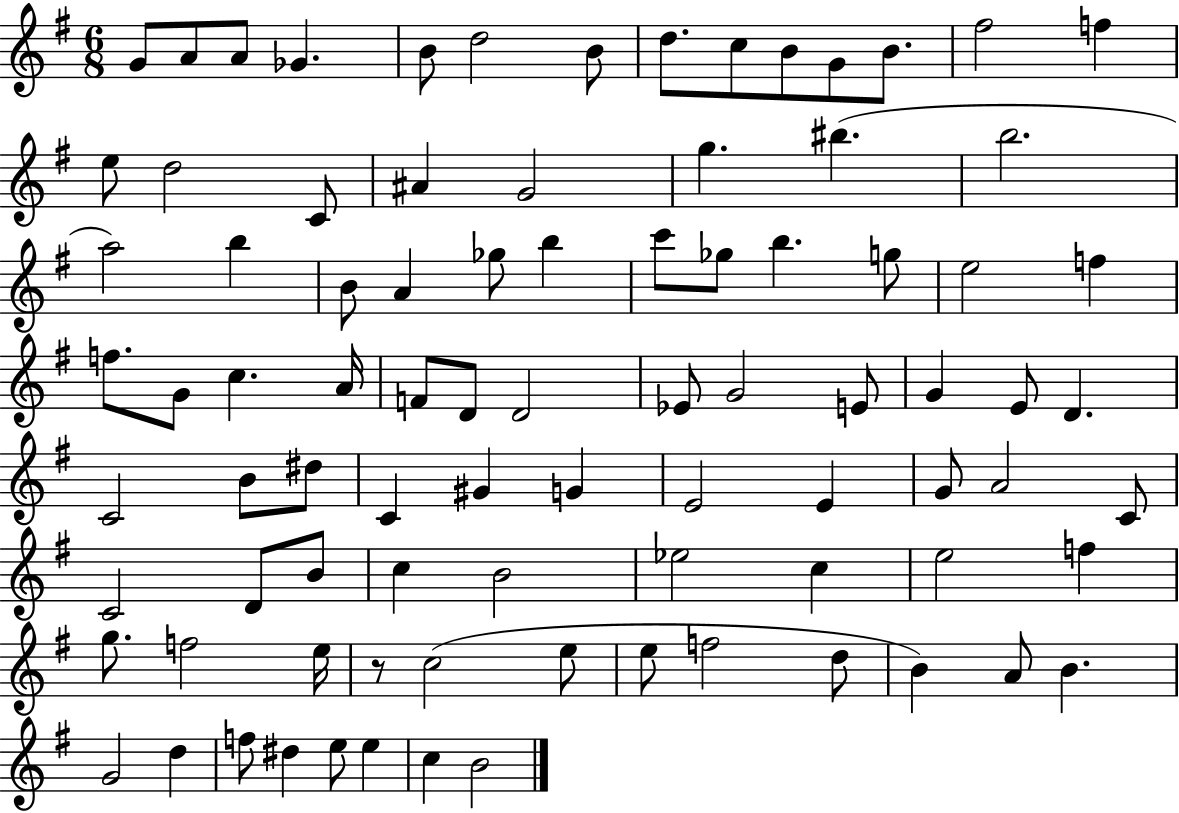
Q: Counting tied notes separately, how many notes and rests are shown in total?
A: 87